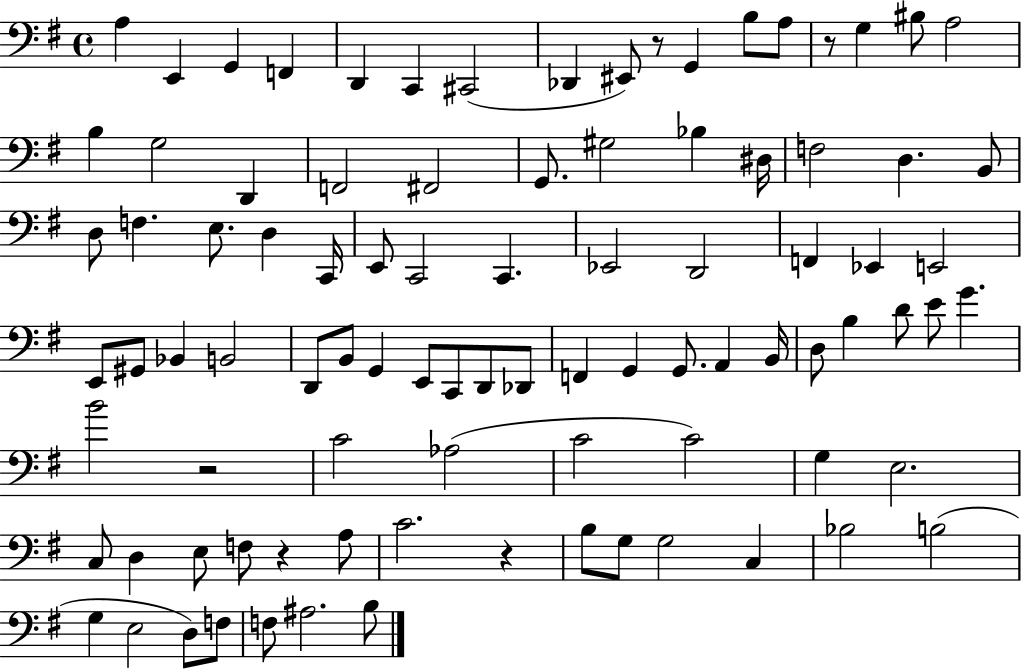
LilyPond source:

{
  \clef bass
  \time 4/4
  \defaultTimeSignature
  \key g \major
  a4 e,4 g,4 f,4 | d,4 c,4 cis,2( | des,4 eis,8) r8 g,4 b8 a8 | r8 g4 bis8 a2 | \break b4 g2 d,4 | f,2 fis,2 | g,8. gis2 bes4 dis16 | f2 d4. b,8 | \break d8 f4. e8. d4 c,16 | e,8 c,2 c,4. | ees,2 d,2 | f,4 ees,4 e,2 | \break e,8 gis,8 bes,4 b,2 | d,8 b,8 g,4 e,8 c,8 d,8 des,8 | f,4 g,4 g,8. a,4 b,16 | d8 b4 d'8 e'8 g'4. | \break b'2 r2 | c'2 aes2( | c'2 c'2) | g4 e2. | \break c8 d4 e8 f8 r4 a8 | c'2. r4 | b8 g8 g2 c4 | bes2 b2( | \break g4 e2 d8) f8 | f8 ais2. b8 | \bar "|."
}